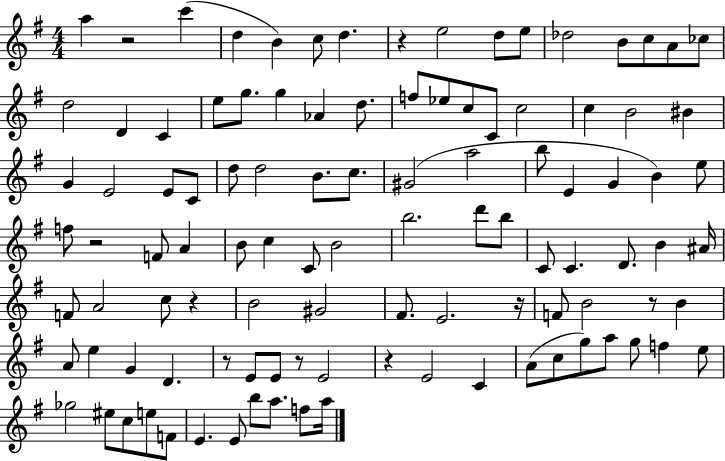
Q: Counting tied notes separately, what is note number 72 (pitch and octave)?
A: E5